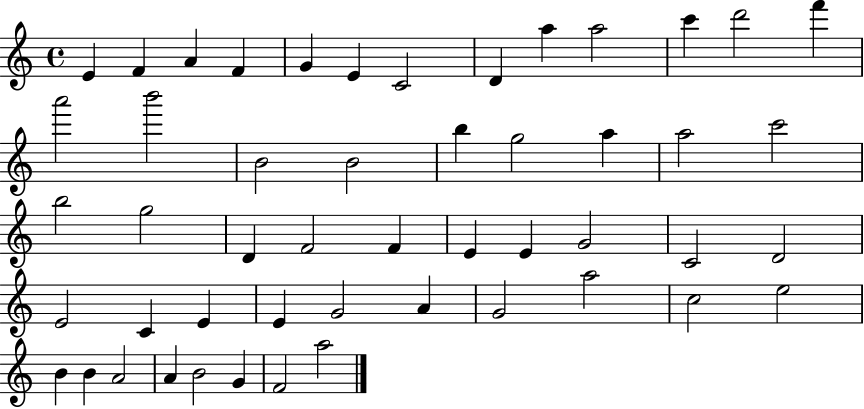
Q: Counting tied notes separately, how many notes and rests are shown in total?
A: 50